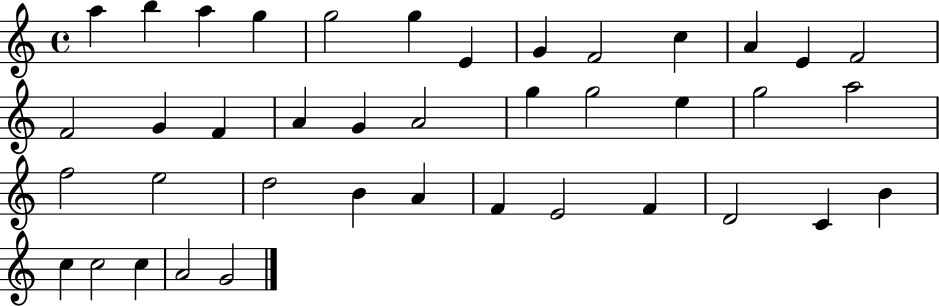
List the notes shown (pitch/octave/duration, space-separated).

A5/q B5/q A5/q G5/q G5/h G5/q E4/q G4/q F4/h C5/q A4/q E4/q F4/h F4/h G4/q F4/q A4/q G4/q A4/h G5/q G5/h E5/q G5/h A5/h F5/h E5/h D5/h B4/q A4/q F4/q E4/h F4/q D4/h C4/q B4/q C5/q C5/h C5/q A4/h G4/h